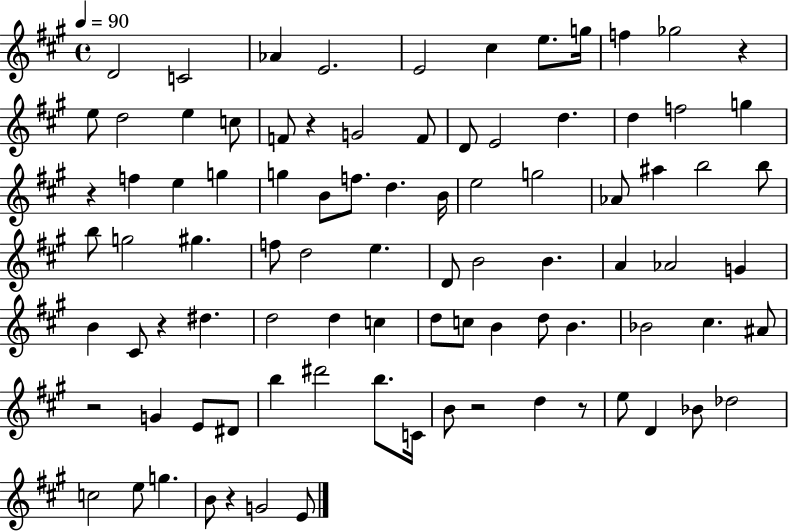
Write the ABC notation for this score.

X:1
T:
M:C
L:1/8
Q:1/4=90
K:A
D4 =C4 | _A2 E6 | E4 c2 e3/2 =g/2 | =f2 _g4 z2 |
e d4 e2 =c | =F z2 =G4 =F | D E4 d3 | d2 =f4 =g2 |
z2 =f2 e2 =g2 | =g2 B =f3/2 d3 B/2 | e4 =g4 | _A ^a2 b4 b |
b =g4 ^g3 | =f d4 e3 | D B4 B3 | A2 _A4 =G2 |
B2 C z2 ^d3 | d4 d2 =c2 | d =c B2 d B3 | _B4 c3 ^A |
z4 =G2 E ^D | b2 ^d'4 b3/2 =C/2 | B z4 d2 z | e D2 _B _d4 |
=c4 e =g3 | B z2 =G4 E |]